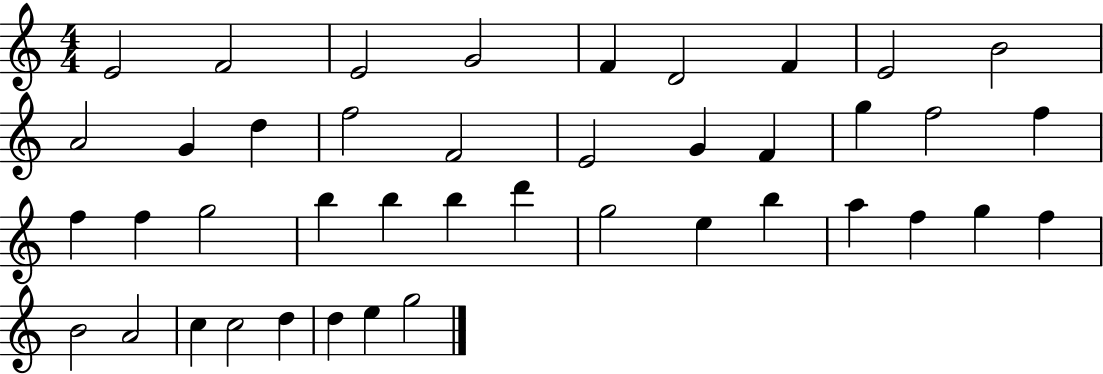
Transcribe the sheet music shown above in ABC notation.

X:1
T:
M:4/4
L:1/8
K:C
E4 F4 | E4 G4 | F2 D4 F2 | E4 B4 |
A4 G2 d2 | f4 F4 | E4 G2 F2 | g2 f4 f2 |
f2 f2 g4 | b2 b2 b2 d'2 | g4 e2 b2 | a2 f2 g2 f2 |
B4 A4 | c2 c4 d2 | d2 e2 g4 |]